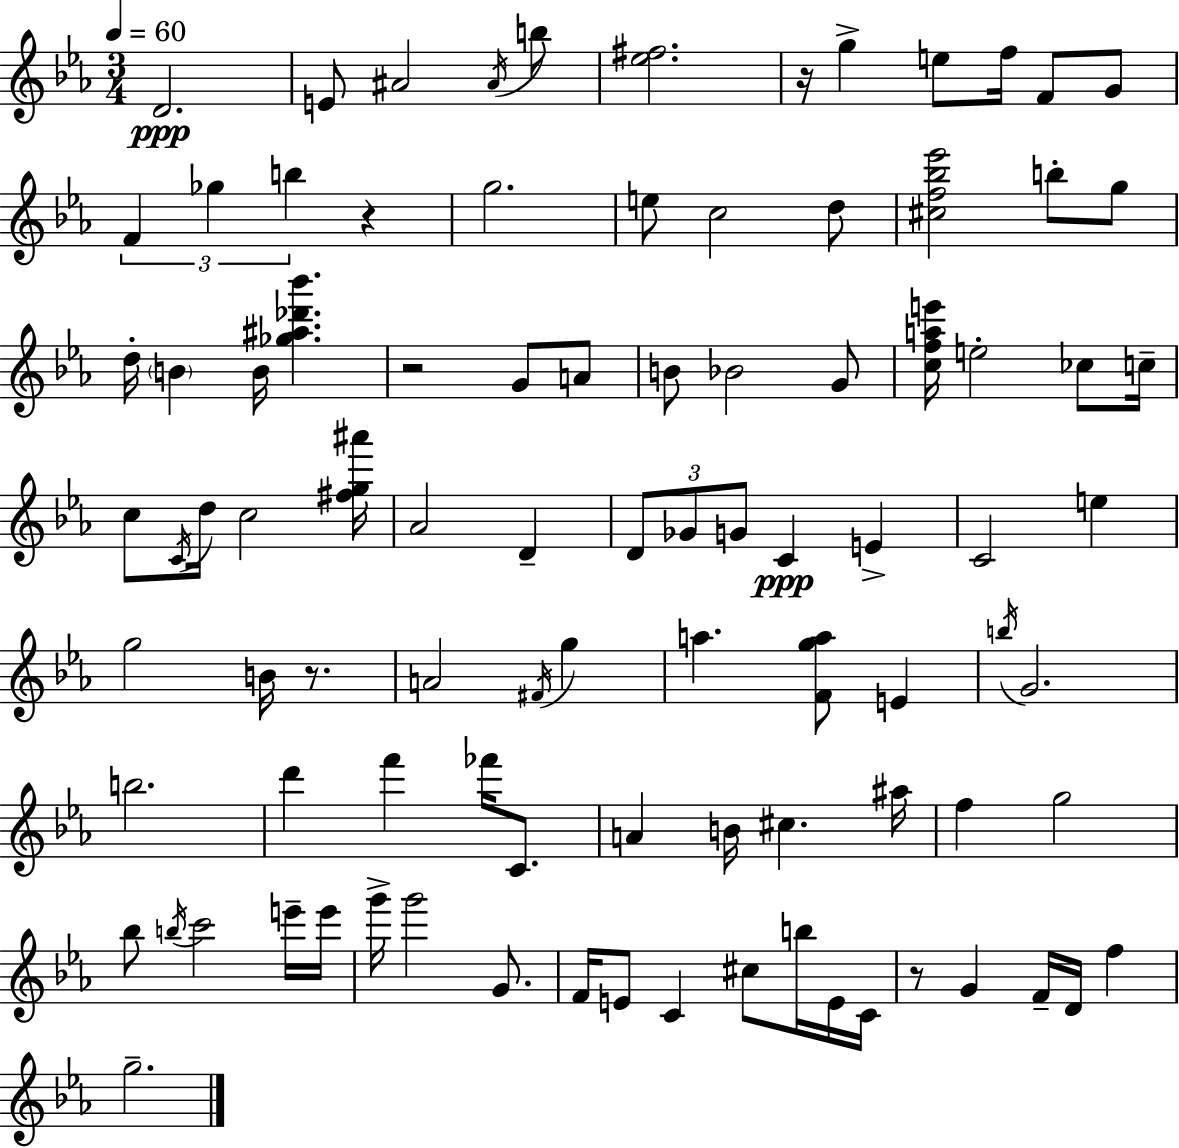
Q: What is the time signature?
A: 3/4